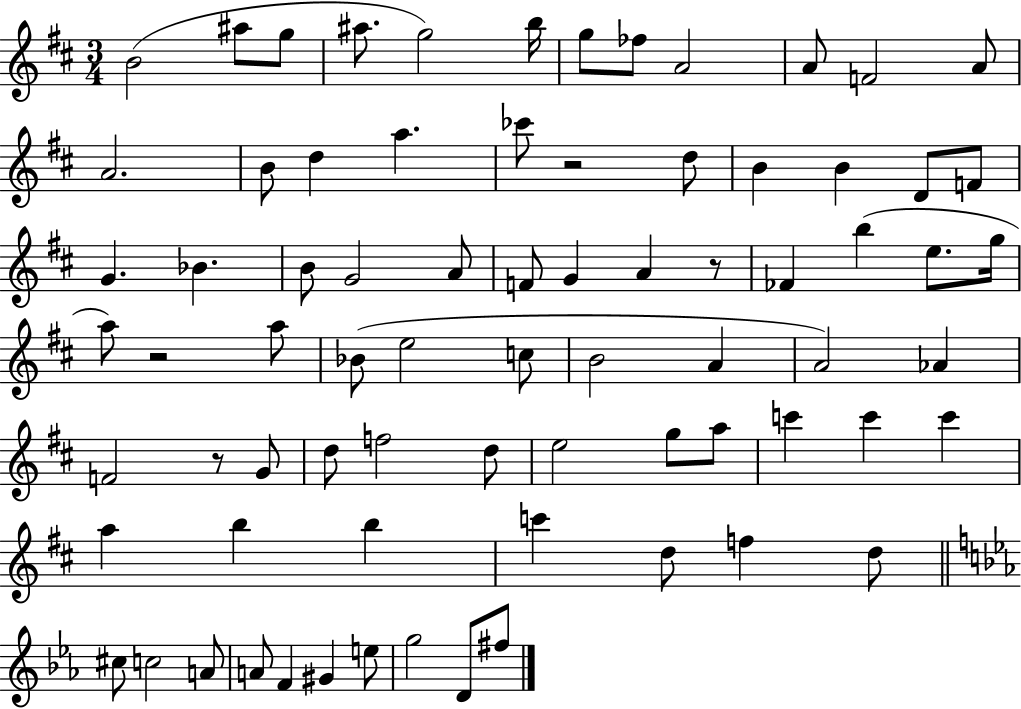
B4/h A#5/e G5/e A#5/e. G5/h B5/s G5/e Fb5/e A4/h A4/e F4/h A4/e A4/h. B4/e D5/q A5/q. Cb6/e R/h D5/e B4/q B4/q D4/e F4/e G4/q. Bb4/q. B4/e G4/h A4/e F4/e G4/q A4/q R/e Fb4/q B5/q E5/e. G5/s A5/e R/h A5/e Bb4/e E5/h C5/e B4/h A4/q A4/h Ab4/q F4/h R/e G4/e D5/e F5/h D5/e E5/h G5/e A5/e C6/q C6/q C6/q A5/q B5/q B5/q C6/q D5/e F5/q D5/e C#5/e C5/h A4/e A4/e F4/q G#4/q E5/e G5/h D4/e F#5/e